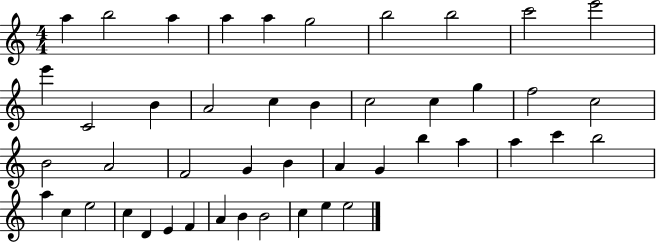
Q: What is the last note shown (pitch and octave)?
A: E5